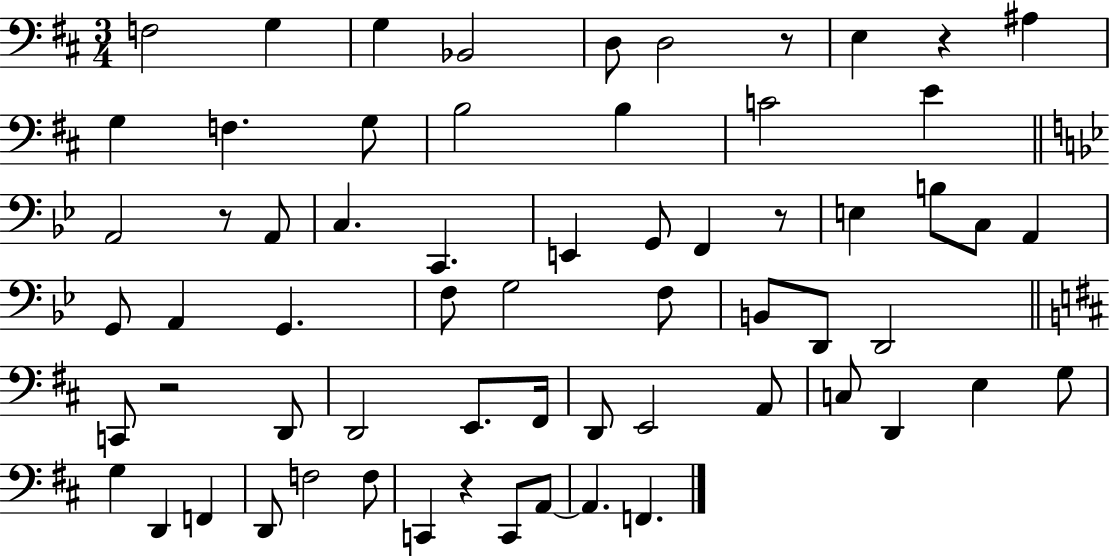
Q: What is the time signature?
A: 3/4